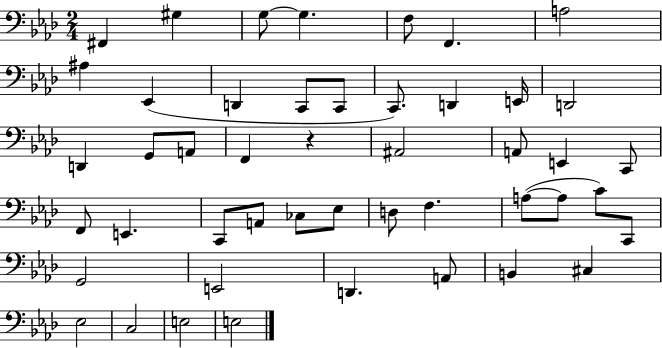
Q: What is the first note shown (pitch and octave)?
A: F#2